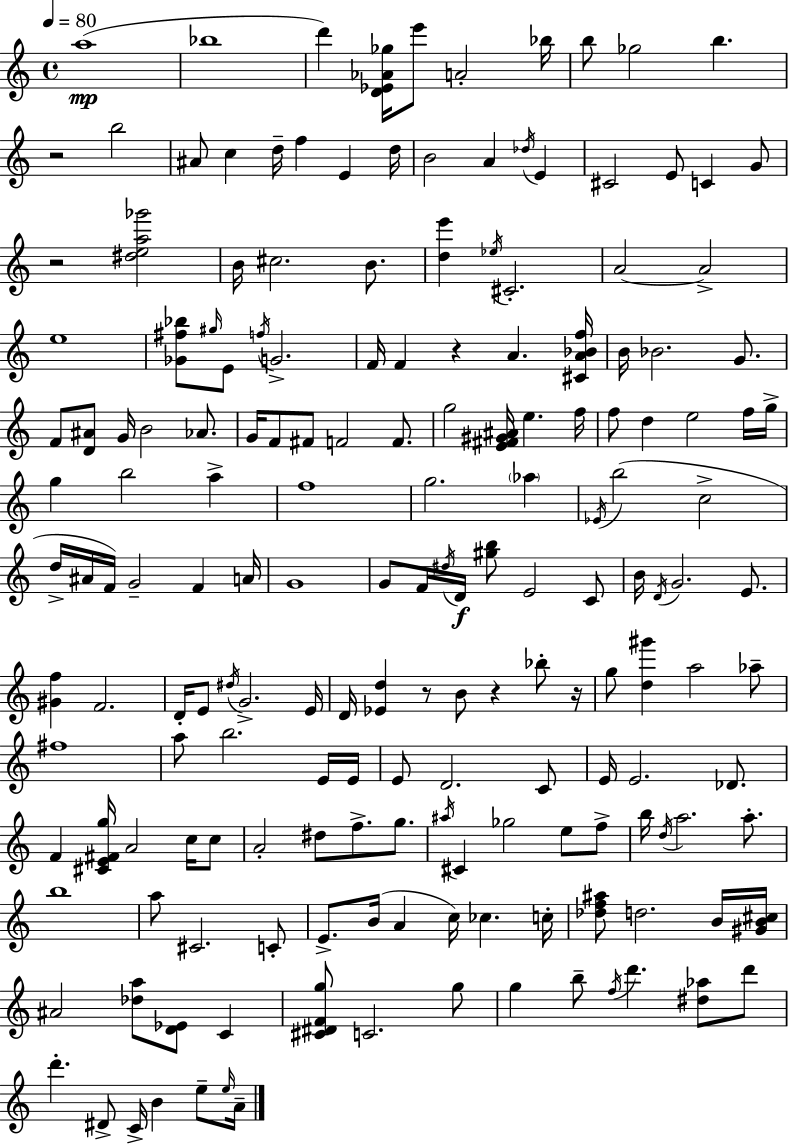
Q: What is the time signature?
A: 4/4